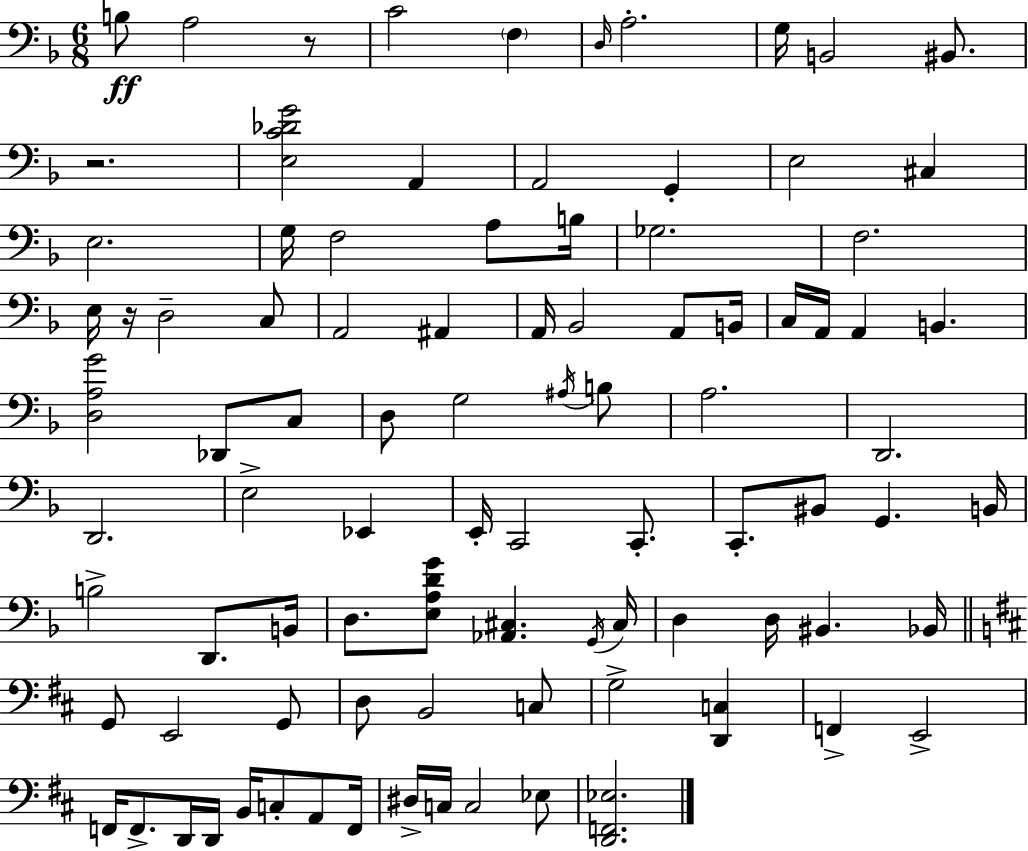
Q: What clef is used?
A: bass